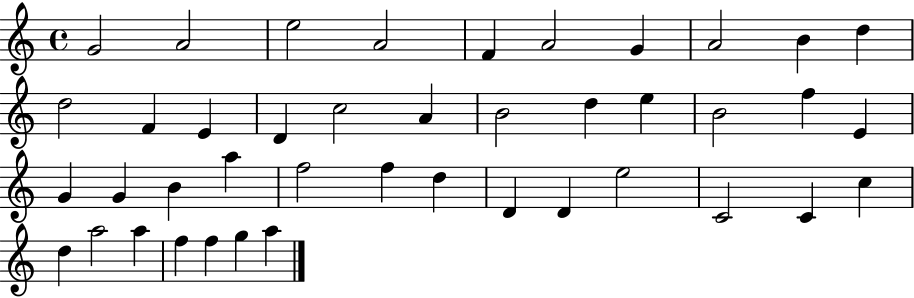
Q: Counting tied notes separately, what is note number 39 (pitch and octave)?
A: F5